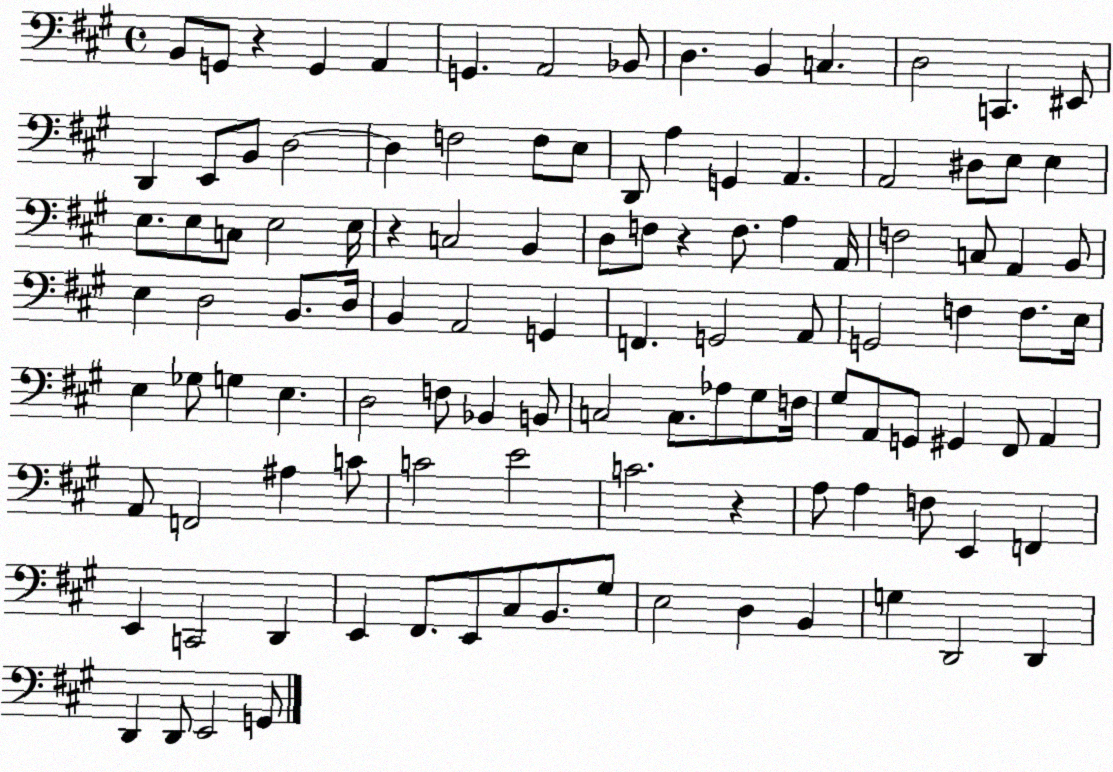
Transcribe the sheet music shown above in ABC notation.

X:1
T:
M:C
L:1/8
K:A clef=bass
B,, =G,, z2 =G,,2 A,,2 | =G,,3 A,,4 _B,, | D,3 B,,2 =C,3 | D,4 =C,,3 ^E,, |
D,,2 E,, B,, D,4- | D,2 =F,4 =F, E, | D,, A,2 =G,,2 A,,3 | A,,4 ^D, E, E,2 |
E,3/2 E, =C, E,4 E,/2 | z2 =C,4 B,,2 | D, =F, z2 =F,3/2 A,2 A,,/2 | =F,4 =C, A,,2 B,, |
E,2 D,4 B,,3/2 D,/2 | B,,2 A,,4 =G,,2 | =F,,3 =G,,4 A,, | =G,,4 =F,2 =F,3/2 E,/2 |
E,2 _G, =G,2 E,3 | D,4 =F, _B,,2 =B,, | =C,4 =C,3/2 _A, G, =F,/2 | G, A,, =G,, ^G,,2 F,, A,,2 |
A,, =F,,4 ^A,2 =C | =C4 E4 | =C6 z2 | A, A,2 =F, E,,2 =F,,2 |
E,,2 =C,,4 D,,2 | E,,2 F,,3/2 E,, C, B,,3/2 G, | E,4 D,2 B,,2 | =G,2 D,,4 D,,2 |
D,,2 D,, E,,4 =G,, |]